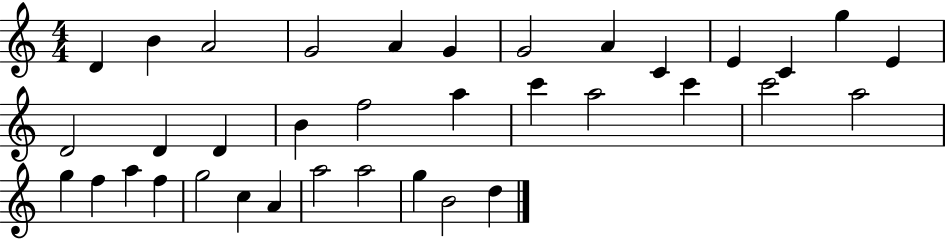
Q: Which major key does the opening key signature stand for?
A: C major